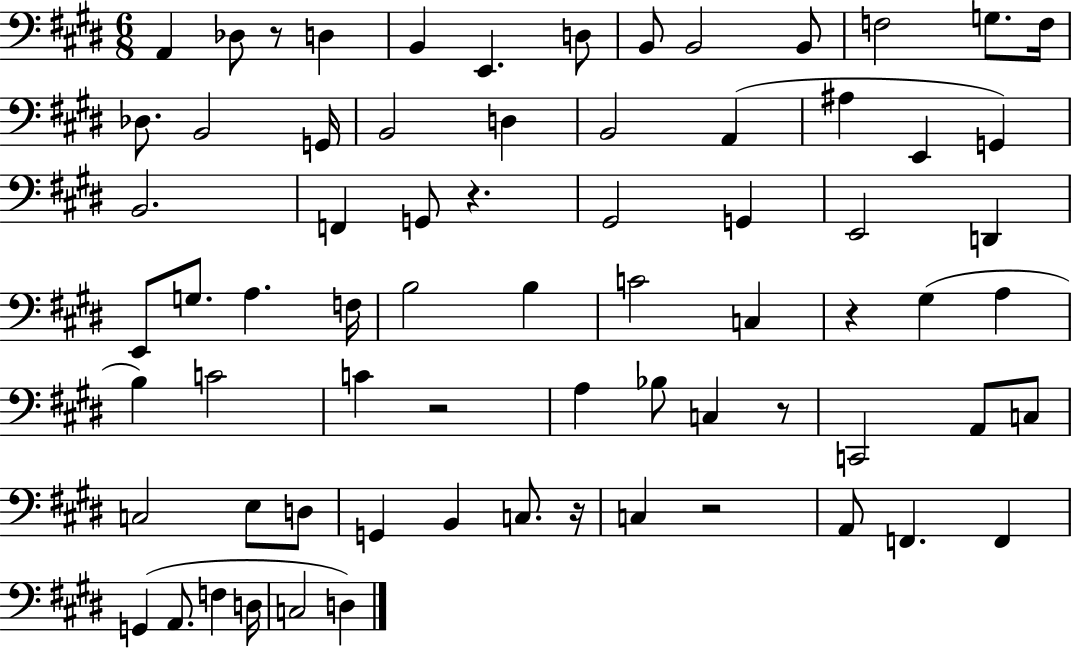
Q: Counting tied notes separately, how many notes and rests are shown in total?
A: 71